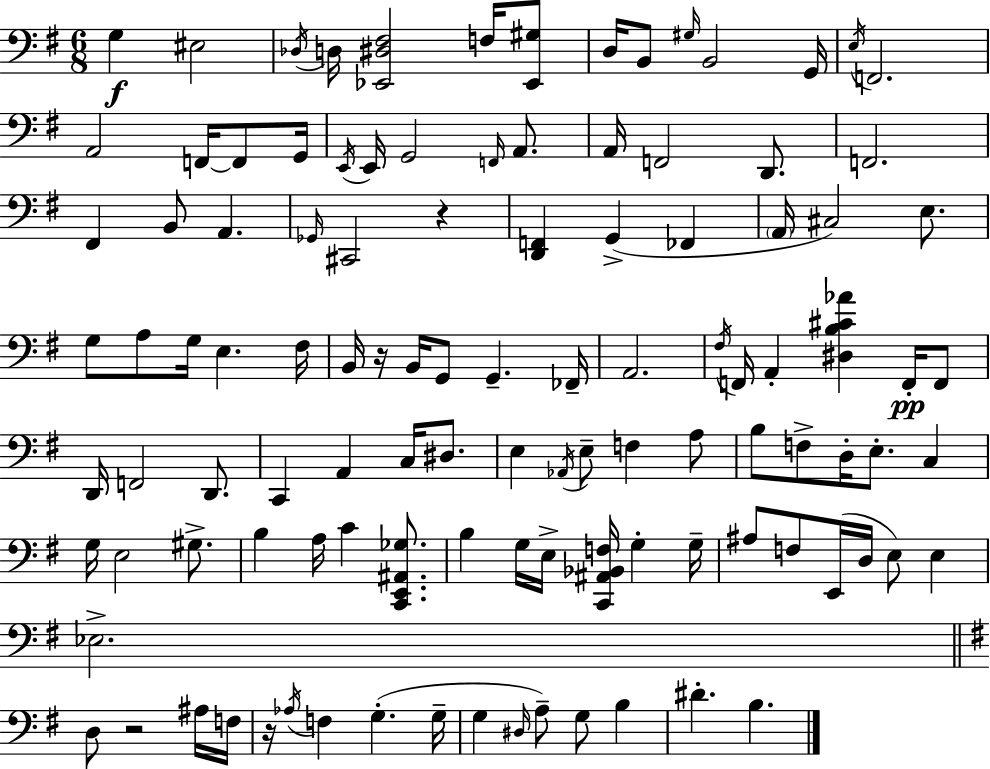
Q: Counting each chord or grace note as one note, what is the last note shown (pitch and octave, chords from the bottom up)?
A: B3